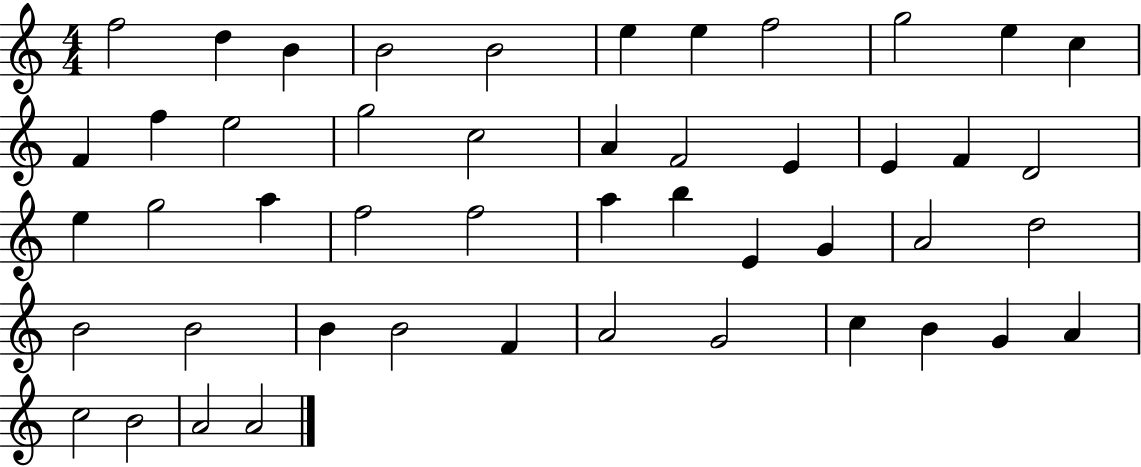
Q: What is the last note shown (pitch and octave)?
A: A4